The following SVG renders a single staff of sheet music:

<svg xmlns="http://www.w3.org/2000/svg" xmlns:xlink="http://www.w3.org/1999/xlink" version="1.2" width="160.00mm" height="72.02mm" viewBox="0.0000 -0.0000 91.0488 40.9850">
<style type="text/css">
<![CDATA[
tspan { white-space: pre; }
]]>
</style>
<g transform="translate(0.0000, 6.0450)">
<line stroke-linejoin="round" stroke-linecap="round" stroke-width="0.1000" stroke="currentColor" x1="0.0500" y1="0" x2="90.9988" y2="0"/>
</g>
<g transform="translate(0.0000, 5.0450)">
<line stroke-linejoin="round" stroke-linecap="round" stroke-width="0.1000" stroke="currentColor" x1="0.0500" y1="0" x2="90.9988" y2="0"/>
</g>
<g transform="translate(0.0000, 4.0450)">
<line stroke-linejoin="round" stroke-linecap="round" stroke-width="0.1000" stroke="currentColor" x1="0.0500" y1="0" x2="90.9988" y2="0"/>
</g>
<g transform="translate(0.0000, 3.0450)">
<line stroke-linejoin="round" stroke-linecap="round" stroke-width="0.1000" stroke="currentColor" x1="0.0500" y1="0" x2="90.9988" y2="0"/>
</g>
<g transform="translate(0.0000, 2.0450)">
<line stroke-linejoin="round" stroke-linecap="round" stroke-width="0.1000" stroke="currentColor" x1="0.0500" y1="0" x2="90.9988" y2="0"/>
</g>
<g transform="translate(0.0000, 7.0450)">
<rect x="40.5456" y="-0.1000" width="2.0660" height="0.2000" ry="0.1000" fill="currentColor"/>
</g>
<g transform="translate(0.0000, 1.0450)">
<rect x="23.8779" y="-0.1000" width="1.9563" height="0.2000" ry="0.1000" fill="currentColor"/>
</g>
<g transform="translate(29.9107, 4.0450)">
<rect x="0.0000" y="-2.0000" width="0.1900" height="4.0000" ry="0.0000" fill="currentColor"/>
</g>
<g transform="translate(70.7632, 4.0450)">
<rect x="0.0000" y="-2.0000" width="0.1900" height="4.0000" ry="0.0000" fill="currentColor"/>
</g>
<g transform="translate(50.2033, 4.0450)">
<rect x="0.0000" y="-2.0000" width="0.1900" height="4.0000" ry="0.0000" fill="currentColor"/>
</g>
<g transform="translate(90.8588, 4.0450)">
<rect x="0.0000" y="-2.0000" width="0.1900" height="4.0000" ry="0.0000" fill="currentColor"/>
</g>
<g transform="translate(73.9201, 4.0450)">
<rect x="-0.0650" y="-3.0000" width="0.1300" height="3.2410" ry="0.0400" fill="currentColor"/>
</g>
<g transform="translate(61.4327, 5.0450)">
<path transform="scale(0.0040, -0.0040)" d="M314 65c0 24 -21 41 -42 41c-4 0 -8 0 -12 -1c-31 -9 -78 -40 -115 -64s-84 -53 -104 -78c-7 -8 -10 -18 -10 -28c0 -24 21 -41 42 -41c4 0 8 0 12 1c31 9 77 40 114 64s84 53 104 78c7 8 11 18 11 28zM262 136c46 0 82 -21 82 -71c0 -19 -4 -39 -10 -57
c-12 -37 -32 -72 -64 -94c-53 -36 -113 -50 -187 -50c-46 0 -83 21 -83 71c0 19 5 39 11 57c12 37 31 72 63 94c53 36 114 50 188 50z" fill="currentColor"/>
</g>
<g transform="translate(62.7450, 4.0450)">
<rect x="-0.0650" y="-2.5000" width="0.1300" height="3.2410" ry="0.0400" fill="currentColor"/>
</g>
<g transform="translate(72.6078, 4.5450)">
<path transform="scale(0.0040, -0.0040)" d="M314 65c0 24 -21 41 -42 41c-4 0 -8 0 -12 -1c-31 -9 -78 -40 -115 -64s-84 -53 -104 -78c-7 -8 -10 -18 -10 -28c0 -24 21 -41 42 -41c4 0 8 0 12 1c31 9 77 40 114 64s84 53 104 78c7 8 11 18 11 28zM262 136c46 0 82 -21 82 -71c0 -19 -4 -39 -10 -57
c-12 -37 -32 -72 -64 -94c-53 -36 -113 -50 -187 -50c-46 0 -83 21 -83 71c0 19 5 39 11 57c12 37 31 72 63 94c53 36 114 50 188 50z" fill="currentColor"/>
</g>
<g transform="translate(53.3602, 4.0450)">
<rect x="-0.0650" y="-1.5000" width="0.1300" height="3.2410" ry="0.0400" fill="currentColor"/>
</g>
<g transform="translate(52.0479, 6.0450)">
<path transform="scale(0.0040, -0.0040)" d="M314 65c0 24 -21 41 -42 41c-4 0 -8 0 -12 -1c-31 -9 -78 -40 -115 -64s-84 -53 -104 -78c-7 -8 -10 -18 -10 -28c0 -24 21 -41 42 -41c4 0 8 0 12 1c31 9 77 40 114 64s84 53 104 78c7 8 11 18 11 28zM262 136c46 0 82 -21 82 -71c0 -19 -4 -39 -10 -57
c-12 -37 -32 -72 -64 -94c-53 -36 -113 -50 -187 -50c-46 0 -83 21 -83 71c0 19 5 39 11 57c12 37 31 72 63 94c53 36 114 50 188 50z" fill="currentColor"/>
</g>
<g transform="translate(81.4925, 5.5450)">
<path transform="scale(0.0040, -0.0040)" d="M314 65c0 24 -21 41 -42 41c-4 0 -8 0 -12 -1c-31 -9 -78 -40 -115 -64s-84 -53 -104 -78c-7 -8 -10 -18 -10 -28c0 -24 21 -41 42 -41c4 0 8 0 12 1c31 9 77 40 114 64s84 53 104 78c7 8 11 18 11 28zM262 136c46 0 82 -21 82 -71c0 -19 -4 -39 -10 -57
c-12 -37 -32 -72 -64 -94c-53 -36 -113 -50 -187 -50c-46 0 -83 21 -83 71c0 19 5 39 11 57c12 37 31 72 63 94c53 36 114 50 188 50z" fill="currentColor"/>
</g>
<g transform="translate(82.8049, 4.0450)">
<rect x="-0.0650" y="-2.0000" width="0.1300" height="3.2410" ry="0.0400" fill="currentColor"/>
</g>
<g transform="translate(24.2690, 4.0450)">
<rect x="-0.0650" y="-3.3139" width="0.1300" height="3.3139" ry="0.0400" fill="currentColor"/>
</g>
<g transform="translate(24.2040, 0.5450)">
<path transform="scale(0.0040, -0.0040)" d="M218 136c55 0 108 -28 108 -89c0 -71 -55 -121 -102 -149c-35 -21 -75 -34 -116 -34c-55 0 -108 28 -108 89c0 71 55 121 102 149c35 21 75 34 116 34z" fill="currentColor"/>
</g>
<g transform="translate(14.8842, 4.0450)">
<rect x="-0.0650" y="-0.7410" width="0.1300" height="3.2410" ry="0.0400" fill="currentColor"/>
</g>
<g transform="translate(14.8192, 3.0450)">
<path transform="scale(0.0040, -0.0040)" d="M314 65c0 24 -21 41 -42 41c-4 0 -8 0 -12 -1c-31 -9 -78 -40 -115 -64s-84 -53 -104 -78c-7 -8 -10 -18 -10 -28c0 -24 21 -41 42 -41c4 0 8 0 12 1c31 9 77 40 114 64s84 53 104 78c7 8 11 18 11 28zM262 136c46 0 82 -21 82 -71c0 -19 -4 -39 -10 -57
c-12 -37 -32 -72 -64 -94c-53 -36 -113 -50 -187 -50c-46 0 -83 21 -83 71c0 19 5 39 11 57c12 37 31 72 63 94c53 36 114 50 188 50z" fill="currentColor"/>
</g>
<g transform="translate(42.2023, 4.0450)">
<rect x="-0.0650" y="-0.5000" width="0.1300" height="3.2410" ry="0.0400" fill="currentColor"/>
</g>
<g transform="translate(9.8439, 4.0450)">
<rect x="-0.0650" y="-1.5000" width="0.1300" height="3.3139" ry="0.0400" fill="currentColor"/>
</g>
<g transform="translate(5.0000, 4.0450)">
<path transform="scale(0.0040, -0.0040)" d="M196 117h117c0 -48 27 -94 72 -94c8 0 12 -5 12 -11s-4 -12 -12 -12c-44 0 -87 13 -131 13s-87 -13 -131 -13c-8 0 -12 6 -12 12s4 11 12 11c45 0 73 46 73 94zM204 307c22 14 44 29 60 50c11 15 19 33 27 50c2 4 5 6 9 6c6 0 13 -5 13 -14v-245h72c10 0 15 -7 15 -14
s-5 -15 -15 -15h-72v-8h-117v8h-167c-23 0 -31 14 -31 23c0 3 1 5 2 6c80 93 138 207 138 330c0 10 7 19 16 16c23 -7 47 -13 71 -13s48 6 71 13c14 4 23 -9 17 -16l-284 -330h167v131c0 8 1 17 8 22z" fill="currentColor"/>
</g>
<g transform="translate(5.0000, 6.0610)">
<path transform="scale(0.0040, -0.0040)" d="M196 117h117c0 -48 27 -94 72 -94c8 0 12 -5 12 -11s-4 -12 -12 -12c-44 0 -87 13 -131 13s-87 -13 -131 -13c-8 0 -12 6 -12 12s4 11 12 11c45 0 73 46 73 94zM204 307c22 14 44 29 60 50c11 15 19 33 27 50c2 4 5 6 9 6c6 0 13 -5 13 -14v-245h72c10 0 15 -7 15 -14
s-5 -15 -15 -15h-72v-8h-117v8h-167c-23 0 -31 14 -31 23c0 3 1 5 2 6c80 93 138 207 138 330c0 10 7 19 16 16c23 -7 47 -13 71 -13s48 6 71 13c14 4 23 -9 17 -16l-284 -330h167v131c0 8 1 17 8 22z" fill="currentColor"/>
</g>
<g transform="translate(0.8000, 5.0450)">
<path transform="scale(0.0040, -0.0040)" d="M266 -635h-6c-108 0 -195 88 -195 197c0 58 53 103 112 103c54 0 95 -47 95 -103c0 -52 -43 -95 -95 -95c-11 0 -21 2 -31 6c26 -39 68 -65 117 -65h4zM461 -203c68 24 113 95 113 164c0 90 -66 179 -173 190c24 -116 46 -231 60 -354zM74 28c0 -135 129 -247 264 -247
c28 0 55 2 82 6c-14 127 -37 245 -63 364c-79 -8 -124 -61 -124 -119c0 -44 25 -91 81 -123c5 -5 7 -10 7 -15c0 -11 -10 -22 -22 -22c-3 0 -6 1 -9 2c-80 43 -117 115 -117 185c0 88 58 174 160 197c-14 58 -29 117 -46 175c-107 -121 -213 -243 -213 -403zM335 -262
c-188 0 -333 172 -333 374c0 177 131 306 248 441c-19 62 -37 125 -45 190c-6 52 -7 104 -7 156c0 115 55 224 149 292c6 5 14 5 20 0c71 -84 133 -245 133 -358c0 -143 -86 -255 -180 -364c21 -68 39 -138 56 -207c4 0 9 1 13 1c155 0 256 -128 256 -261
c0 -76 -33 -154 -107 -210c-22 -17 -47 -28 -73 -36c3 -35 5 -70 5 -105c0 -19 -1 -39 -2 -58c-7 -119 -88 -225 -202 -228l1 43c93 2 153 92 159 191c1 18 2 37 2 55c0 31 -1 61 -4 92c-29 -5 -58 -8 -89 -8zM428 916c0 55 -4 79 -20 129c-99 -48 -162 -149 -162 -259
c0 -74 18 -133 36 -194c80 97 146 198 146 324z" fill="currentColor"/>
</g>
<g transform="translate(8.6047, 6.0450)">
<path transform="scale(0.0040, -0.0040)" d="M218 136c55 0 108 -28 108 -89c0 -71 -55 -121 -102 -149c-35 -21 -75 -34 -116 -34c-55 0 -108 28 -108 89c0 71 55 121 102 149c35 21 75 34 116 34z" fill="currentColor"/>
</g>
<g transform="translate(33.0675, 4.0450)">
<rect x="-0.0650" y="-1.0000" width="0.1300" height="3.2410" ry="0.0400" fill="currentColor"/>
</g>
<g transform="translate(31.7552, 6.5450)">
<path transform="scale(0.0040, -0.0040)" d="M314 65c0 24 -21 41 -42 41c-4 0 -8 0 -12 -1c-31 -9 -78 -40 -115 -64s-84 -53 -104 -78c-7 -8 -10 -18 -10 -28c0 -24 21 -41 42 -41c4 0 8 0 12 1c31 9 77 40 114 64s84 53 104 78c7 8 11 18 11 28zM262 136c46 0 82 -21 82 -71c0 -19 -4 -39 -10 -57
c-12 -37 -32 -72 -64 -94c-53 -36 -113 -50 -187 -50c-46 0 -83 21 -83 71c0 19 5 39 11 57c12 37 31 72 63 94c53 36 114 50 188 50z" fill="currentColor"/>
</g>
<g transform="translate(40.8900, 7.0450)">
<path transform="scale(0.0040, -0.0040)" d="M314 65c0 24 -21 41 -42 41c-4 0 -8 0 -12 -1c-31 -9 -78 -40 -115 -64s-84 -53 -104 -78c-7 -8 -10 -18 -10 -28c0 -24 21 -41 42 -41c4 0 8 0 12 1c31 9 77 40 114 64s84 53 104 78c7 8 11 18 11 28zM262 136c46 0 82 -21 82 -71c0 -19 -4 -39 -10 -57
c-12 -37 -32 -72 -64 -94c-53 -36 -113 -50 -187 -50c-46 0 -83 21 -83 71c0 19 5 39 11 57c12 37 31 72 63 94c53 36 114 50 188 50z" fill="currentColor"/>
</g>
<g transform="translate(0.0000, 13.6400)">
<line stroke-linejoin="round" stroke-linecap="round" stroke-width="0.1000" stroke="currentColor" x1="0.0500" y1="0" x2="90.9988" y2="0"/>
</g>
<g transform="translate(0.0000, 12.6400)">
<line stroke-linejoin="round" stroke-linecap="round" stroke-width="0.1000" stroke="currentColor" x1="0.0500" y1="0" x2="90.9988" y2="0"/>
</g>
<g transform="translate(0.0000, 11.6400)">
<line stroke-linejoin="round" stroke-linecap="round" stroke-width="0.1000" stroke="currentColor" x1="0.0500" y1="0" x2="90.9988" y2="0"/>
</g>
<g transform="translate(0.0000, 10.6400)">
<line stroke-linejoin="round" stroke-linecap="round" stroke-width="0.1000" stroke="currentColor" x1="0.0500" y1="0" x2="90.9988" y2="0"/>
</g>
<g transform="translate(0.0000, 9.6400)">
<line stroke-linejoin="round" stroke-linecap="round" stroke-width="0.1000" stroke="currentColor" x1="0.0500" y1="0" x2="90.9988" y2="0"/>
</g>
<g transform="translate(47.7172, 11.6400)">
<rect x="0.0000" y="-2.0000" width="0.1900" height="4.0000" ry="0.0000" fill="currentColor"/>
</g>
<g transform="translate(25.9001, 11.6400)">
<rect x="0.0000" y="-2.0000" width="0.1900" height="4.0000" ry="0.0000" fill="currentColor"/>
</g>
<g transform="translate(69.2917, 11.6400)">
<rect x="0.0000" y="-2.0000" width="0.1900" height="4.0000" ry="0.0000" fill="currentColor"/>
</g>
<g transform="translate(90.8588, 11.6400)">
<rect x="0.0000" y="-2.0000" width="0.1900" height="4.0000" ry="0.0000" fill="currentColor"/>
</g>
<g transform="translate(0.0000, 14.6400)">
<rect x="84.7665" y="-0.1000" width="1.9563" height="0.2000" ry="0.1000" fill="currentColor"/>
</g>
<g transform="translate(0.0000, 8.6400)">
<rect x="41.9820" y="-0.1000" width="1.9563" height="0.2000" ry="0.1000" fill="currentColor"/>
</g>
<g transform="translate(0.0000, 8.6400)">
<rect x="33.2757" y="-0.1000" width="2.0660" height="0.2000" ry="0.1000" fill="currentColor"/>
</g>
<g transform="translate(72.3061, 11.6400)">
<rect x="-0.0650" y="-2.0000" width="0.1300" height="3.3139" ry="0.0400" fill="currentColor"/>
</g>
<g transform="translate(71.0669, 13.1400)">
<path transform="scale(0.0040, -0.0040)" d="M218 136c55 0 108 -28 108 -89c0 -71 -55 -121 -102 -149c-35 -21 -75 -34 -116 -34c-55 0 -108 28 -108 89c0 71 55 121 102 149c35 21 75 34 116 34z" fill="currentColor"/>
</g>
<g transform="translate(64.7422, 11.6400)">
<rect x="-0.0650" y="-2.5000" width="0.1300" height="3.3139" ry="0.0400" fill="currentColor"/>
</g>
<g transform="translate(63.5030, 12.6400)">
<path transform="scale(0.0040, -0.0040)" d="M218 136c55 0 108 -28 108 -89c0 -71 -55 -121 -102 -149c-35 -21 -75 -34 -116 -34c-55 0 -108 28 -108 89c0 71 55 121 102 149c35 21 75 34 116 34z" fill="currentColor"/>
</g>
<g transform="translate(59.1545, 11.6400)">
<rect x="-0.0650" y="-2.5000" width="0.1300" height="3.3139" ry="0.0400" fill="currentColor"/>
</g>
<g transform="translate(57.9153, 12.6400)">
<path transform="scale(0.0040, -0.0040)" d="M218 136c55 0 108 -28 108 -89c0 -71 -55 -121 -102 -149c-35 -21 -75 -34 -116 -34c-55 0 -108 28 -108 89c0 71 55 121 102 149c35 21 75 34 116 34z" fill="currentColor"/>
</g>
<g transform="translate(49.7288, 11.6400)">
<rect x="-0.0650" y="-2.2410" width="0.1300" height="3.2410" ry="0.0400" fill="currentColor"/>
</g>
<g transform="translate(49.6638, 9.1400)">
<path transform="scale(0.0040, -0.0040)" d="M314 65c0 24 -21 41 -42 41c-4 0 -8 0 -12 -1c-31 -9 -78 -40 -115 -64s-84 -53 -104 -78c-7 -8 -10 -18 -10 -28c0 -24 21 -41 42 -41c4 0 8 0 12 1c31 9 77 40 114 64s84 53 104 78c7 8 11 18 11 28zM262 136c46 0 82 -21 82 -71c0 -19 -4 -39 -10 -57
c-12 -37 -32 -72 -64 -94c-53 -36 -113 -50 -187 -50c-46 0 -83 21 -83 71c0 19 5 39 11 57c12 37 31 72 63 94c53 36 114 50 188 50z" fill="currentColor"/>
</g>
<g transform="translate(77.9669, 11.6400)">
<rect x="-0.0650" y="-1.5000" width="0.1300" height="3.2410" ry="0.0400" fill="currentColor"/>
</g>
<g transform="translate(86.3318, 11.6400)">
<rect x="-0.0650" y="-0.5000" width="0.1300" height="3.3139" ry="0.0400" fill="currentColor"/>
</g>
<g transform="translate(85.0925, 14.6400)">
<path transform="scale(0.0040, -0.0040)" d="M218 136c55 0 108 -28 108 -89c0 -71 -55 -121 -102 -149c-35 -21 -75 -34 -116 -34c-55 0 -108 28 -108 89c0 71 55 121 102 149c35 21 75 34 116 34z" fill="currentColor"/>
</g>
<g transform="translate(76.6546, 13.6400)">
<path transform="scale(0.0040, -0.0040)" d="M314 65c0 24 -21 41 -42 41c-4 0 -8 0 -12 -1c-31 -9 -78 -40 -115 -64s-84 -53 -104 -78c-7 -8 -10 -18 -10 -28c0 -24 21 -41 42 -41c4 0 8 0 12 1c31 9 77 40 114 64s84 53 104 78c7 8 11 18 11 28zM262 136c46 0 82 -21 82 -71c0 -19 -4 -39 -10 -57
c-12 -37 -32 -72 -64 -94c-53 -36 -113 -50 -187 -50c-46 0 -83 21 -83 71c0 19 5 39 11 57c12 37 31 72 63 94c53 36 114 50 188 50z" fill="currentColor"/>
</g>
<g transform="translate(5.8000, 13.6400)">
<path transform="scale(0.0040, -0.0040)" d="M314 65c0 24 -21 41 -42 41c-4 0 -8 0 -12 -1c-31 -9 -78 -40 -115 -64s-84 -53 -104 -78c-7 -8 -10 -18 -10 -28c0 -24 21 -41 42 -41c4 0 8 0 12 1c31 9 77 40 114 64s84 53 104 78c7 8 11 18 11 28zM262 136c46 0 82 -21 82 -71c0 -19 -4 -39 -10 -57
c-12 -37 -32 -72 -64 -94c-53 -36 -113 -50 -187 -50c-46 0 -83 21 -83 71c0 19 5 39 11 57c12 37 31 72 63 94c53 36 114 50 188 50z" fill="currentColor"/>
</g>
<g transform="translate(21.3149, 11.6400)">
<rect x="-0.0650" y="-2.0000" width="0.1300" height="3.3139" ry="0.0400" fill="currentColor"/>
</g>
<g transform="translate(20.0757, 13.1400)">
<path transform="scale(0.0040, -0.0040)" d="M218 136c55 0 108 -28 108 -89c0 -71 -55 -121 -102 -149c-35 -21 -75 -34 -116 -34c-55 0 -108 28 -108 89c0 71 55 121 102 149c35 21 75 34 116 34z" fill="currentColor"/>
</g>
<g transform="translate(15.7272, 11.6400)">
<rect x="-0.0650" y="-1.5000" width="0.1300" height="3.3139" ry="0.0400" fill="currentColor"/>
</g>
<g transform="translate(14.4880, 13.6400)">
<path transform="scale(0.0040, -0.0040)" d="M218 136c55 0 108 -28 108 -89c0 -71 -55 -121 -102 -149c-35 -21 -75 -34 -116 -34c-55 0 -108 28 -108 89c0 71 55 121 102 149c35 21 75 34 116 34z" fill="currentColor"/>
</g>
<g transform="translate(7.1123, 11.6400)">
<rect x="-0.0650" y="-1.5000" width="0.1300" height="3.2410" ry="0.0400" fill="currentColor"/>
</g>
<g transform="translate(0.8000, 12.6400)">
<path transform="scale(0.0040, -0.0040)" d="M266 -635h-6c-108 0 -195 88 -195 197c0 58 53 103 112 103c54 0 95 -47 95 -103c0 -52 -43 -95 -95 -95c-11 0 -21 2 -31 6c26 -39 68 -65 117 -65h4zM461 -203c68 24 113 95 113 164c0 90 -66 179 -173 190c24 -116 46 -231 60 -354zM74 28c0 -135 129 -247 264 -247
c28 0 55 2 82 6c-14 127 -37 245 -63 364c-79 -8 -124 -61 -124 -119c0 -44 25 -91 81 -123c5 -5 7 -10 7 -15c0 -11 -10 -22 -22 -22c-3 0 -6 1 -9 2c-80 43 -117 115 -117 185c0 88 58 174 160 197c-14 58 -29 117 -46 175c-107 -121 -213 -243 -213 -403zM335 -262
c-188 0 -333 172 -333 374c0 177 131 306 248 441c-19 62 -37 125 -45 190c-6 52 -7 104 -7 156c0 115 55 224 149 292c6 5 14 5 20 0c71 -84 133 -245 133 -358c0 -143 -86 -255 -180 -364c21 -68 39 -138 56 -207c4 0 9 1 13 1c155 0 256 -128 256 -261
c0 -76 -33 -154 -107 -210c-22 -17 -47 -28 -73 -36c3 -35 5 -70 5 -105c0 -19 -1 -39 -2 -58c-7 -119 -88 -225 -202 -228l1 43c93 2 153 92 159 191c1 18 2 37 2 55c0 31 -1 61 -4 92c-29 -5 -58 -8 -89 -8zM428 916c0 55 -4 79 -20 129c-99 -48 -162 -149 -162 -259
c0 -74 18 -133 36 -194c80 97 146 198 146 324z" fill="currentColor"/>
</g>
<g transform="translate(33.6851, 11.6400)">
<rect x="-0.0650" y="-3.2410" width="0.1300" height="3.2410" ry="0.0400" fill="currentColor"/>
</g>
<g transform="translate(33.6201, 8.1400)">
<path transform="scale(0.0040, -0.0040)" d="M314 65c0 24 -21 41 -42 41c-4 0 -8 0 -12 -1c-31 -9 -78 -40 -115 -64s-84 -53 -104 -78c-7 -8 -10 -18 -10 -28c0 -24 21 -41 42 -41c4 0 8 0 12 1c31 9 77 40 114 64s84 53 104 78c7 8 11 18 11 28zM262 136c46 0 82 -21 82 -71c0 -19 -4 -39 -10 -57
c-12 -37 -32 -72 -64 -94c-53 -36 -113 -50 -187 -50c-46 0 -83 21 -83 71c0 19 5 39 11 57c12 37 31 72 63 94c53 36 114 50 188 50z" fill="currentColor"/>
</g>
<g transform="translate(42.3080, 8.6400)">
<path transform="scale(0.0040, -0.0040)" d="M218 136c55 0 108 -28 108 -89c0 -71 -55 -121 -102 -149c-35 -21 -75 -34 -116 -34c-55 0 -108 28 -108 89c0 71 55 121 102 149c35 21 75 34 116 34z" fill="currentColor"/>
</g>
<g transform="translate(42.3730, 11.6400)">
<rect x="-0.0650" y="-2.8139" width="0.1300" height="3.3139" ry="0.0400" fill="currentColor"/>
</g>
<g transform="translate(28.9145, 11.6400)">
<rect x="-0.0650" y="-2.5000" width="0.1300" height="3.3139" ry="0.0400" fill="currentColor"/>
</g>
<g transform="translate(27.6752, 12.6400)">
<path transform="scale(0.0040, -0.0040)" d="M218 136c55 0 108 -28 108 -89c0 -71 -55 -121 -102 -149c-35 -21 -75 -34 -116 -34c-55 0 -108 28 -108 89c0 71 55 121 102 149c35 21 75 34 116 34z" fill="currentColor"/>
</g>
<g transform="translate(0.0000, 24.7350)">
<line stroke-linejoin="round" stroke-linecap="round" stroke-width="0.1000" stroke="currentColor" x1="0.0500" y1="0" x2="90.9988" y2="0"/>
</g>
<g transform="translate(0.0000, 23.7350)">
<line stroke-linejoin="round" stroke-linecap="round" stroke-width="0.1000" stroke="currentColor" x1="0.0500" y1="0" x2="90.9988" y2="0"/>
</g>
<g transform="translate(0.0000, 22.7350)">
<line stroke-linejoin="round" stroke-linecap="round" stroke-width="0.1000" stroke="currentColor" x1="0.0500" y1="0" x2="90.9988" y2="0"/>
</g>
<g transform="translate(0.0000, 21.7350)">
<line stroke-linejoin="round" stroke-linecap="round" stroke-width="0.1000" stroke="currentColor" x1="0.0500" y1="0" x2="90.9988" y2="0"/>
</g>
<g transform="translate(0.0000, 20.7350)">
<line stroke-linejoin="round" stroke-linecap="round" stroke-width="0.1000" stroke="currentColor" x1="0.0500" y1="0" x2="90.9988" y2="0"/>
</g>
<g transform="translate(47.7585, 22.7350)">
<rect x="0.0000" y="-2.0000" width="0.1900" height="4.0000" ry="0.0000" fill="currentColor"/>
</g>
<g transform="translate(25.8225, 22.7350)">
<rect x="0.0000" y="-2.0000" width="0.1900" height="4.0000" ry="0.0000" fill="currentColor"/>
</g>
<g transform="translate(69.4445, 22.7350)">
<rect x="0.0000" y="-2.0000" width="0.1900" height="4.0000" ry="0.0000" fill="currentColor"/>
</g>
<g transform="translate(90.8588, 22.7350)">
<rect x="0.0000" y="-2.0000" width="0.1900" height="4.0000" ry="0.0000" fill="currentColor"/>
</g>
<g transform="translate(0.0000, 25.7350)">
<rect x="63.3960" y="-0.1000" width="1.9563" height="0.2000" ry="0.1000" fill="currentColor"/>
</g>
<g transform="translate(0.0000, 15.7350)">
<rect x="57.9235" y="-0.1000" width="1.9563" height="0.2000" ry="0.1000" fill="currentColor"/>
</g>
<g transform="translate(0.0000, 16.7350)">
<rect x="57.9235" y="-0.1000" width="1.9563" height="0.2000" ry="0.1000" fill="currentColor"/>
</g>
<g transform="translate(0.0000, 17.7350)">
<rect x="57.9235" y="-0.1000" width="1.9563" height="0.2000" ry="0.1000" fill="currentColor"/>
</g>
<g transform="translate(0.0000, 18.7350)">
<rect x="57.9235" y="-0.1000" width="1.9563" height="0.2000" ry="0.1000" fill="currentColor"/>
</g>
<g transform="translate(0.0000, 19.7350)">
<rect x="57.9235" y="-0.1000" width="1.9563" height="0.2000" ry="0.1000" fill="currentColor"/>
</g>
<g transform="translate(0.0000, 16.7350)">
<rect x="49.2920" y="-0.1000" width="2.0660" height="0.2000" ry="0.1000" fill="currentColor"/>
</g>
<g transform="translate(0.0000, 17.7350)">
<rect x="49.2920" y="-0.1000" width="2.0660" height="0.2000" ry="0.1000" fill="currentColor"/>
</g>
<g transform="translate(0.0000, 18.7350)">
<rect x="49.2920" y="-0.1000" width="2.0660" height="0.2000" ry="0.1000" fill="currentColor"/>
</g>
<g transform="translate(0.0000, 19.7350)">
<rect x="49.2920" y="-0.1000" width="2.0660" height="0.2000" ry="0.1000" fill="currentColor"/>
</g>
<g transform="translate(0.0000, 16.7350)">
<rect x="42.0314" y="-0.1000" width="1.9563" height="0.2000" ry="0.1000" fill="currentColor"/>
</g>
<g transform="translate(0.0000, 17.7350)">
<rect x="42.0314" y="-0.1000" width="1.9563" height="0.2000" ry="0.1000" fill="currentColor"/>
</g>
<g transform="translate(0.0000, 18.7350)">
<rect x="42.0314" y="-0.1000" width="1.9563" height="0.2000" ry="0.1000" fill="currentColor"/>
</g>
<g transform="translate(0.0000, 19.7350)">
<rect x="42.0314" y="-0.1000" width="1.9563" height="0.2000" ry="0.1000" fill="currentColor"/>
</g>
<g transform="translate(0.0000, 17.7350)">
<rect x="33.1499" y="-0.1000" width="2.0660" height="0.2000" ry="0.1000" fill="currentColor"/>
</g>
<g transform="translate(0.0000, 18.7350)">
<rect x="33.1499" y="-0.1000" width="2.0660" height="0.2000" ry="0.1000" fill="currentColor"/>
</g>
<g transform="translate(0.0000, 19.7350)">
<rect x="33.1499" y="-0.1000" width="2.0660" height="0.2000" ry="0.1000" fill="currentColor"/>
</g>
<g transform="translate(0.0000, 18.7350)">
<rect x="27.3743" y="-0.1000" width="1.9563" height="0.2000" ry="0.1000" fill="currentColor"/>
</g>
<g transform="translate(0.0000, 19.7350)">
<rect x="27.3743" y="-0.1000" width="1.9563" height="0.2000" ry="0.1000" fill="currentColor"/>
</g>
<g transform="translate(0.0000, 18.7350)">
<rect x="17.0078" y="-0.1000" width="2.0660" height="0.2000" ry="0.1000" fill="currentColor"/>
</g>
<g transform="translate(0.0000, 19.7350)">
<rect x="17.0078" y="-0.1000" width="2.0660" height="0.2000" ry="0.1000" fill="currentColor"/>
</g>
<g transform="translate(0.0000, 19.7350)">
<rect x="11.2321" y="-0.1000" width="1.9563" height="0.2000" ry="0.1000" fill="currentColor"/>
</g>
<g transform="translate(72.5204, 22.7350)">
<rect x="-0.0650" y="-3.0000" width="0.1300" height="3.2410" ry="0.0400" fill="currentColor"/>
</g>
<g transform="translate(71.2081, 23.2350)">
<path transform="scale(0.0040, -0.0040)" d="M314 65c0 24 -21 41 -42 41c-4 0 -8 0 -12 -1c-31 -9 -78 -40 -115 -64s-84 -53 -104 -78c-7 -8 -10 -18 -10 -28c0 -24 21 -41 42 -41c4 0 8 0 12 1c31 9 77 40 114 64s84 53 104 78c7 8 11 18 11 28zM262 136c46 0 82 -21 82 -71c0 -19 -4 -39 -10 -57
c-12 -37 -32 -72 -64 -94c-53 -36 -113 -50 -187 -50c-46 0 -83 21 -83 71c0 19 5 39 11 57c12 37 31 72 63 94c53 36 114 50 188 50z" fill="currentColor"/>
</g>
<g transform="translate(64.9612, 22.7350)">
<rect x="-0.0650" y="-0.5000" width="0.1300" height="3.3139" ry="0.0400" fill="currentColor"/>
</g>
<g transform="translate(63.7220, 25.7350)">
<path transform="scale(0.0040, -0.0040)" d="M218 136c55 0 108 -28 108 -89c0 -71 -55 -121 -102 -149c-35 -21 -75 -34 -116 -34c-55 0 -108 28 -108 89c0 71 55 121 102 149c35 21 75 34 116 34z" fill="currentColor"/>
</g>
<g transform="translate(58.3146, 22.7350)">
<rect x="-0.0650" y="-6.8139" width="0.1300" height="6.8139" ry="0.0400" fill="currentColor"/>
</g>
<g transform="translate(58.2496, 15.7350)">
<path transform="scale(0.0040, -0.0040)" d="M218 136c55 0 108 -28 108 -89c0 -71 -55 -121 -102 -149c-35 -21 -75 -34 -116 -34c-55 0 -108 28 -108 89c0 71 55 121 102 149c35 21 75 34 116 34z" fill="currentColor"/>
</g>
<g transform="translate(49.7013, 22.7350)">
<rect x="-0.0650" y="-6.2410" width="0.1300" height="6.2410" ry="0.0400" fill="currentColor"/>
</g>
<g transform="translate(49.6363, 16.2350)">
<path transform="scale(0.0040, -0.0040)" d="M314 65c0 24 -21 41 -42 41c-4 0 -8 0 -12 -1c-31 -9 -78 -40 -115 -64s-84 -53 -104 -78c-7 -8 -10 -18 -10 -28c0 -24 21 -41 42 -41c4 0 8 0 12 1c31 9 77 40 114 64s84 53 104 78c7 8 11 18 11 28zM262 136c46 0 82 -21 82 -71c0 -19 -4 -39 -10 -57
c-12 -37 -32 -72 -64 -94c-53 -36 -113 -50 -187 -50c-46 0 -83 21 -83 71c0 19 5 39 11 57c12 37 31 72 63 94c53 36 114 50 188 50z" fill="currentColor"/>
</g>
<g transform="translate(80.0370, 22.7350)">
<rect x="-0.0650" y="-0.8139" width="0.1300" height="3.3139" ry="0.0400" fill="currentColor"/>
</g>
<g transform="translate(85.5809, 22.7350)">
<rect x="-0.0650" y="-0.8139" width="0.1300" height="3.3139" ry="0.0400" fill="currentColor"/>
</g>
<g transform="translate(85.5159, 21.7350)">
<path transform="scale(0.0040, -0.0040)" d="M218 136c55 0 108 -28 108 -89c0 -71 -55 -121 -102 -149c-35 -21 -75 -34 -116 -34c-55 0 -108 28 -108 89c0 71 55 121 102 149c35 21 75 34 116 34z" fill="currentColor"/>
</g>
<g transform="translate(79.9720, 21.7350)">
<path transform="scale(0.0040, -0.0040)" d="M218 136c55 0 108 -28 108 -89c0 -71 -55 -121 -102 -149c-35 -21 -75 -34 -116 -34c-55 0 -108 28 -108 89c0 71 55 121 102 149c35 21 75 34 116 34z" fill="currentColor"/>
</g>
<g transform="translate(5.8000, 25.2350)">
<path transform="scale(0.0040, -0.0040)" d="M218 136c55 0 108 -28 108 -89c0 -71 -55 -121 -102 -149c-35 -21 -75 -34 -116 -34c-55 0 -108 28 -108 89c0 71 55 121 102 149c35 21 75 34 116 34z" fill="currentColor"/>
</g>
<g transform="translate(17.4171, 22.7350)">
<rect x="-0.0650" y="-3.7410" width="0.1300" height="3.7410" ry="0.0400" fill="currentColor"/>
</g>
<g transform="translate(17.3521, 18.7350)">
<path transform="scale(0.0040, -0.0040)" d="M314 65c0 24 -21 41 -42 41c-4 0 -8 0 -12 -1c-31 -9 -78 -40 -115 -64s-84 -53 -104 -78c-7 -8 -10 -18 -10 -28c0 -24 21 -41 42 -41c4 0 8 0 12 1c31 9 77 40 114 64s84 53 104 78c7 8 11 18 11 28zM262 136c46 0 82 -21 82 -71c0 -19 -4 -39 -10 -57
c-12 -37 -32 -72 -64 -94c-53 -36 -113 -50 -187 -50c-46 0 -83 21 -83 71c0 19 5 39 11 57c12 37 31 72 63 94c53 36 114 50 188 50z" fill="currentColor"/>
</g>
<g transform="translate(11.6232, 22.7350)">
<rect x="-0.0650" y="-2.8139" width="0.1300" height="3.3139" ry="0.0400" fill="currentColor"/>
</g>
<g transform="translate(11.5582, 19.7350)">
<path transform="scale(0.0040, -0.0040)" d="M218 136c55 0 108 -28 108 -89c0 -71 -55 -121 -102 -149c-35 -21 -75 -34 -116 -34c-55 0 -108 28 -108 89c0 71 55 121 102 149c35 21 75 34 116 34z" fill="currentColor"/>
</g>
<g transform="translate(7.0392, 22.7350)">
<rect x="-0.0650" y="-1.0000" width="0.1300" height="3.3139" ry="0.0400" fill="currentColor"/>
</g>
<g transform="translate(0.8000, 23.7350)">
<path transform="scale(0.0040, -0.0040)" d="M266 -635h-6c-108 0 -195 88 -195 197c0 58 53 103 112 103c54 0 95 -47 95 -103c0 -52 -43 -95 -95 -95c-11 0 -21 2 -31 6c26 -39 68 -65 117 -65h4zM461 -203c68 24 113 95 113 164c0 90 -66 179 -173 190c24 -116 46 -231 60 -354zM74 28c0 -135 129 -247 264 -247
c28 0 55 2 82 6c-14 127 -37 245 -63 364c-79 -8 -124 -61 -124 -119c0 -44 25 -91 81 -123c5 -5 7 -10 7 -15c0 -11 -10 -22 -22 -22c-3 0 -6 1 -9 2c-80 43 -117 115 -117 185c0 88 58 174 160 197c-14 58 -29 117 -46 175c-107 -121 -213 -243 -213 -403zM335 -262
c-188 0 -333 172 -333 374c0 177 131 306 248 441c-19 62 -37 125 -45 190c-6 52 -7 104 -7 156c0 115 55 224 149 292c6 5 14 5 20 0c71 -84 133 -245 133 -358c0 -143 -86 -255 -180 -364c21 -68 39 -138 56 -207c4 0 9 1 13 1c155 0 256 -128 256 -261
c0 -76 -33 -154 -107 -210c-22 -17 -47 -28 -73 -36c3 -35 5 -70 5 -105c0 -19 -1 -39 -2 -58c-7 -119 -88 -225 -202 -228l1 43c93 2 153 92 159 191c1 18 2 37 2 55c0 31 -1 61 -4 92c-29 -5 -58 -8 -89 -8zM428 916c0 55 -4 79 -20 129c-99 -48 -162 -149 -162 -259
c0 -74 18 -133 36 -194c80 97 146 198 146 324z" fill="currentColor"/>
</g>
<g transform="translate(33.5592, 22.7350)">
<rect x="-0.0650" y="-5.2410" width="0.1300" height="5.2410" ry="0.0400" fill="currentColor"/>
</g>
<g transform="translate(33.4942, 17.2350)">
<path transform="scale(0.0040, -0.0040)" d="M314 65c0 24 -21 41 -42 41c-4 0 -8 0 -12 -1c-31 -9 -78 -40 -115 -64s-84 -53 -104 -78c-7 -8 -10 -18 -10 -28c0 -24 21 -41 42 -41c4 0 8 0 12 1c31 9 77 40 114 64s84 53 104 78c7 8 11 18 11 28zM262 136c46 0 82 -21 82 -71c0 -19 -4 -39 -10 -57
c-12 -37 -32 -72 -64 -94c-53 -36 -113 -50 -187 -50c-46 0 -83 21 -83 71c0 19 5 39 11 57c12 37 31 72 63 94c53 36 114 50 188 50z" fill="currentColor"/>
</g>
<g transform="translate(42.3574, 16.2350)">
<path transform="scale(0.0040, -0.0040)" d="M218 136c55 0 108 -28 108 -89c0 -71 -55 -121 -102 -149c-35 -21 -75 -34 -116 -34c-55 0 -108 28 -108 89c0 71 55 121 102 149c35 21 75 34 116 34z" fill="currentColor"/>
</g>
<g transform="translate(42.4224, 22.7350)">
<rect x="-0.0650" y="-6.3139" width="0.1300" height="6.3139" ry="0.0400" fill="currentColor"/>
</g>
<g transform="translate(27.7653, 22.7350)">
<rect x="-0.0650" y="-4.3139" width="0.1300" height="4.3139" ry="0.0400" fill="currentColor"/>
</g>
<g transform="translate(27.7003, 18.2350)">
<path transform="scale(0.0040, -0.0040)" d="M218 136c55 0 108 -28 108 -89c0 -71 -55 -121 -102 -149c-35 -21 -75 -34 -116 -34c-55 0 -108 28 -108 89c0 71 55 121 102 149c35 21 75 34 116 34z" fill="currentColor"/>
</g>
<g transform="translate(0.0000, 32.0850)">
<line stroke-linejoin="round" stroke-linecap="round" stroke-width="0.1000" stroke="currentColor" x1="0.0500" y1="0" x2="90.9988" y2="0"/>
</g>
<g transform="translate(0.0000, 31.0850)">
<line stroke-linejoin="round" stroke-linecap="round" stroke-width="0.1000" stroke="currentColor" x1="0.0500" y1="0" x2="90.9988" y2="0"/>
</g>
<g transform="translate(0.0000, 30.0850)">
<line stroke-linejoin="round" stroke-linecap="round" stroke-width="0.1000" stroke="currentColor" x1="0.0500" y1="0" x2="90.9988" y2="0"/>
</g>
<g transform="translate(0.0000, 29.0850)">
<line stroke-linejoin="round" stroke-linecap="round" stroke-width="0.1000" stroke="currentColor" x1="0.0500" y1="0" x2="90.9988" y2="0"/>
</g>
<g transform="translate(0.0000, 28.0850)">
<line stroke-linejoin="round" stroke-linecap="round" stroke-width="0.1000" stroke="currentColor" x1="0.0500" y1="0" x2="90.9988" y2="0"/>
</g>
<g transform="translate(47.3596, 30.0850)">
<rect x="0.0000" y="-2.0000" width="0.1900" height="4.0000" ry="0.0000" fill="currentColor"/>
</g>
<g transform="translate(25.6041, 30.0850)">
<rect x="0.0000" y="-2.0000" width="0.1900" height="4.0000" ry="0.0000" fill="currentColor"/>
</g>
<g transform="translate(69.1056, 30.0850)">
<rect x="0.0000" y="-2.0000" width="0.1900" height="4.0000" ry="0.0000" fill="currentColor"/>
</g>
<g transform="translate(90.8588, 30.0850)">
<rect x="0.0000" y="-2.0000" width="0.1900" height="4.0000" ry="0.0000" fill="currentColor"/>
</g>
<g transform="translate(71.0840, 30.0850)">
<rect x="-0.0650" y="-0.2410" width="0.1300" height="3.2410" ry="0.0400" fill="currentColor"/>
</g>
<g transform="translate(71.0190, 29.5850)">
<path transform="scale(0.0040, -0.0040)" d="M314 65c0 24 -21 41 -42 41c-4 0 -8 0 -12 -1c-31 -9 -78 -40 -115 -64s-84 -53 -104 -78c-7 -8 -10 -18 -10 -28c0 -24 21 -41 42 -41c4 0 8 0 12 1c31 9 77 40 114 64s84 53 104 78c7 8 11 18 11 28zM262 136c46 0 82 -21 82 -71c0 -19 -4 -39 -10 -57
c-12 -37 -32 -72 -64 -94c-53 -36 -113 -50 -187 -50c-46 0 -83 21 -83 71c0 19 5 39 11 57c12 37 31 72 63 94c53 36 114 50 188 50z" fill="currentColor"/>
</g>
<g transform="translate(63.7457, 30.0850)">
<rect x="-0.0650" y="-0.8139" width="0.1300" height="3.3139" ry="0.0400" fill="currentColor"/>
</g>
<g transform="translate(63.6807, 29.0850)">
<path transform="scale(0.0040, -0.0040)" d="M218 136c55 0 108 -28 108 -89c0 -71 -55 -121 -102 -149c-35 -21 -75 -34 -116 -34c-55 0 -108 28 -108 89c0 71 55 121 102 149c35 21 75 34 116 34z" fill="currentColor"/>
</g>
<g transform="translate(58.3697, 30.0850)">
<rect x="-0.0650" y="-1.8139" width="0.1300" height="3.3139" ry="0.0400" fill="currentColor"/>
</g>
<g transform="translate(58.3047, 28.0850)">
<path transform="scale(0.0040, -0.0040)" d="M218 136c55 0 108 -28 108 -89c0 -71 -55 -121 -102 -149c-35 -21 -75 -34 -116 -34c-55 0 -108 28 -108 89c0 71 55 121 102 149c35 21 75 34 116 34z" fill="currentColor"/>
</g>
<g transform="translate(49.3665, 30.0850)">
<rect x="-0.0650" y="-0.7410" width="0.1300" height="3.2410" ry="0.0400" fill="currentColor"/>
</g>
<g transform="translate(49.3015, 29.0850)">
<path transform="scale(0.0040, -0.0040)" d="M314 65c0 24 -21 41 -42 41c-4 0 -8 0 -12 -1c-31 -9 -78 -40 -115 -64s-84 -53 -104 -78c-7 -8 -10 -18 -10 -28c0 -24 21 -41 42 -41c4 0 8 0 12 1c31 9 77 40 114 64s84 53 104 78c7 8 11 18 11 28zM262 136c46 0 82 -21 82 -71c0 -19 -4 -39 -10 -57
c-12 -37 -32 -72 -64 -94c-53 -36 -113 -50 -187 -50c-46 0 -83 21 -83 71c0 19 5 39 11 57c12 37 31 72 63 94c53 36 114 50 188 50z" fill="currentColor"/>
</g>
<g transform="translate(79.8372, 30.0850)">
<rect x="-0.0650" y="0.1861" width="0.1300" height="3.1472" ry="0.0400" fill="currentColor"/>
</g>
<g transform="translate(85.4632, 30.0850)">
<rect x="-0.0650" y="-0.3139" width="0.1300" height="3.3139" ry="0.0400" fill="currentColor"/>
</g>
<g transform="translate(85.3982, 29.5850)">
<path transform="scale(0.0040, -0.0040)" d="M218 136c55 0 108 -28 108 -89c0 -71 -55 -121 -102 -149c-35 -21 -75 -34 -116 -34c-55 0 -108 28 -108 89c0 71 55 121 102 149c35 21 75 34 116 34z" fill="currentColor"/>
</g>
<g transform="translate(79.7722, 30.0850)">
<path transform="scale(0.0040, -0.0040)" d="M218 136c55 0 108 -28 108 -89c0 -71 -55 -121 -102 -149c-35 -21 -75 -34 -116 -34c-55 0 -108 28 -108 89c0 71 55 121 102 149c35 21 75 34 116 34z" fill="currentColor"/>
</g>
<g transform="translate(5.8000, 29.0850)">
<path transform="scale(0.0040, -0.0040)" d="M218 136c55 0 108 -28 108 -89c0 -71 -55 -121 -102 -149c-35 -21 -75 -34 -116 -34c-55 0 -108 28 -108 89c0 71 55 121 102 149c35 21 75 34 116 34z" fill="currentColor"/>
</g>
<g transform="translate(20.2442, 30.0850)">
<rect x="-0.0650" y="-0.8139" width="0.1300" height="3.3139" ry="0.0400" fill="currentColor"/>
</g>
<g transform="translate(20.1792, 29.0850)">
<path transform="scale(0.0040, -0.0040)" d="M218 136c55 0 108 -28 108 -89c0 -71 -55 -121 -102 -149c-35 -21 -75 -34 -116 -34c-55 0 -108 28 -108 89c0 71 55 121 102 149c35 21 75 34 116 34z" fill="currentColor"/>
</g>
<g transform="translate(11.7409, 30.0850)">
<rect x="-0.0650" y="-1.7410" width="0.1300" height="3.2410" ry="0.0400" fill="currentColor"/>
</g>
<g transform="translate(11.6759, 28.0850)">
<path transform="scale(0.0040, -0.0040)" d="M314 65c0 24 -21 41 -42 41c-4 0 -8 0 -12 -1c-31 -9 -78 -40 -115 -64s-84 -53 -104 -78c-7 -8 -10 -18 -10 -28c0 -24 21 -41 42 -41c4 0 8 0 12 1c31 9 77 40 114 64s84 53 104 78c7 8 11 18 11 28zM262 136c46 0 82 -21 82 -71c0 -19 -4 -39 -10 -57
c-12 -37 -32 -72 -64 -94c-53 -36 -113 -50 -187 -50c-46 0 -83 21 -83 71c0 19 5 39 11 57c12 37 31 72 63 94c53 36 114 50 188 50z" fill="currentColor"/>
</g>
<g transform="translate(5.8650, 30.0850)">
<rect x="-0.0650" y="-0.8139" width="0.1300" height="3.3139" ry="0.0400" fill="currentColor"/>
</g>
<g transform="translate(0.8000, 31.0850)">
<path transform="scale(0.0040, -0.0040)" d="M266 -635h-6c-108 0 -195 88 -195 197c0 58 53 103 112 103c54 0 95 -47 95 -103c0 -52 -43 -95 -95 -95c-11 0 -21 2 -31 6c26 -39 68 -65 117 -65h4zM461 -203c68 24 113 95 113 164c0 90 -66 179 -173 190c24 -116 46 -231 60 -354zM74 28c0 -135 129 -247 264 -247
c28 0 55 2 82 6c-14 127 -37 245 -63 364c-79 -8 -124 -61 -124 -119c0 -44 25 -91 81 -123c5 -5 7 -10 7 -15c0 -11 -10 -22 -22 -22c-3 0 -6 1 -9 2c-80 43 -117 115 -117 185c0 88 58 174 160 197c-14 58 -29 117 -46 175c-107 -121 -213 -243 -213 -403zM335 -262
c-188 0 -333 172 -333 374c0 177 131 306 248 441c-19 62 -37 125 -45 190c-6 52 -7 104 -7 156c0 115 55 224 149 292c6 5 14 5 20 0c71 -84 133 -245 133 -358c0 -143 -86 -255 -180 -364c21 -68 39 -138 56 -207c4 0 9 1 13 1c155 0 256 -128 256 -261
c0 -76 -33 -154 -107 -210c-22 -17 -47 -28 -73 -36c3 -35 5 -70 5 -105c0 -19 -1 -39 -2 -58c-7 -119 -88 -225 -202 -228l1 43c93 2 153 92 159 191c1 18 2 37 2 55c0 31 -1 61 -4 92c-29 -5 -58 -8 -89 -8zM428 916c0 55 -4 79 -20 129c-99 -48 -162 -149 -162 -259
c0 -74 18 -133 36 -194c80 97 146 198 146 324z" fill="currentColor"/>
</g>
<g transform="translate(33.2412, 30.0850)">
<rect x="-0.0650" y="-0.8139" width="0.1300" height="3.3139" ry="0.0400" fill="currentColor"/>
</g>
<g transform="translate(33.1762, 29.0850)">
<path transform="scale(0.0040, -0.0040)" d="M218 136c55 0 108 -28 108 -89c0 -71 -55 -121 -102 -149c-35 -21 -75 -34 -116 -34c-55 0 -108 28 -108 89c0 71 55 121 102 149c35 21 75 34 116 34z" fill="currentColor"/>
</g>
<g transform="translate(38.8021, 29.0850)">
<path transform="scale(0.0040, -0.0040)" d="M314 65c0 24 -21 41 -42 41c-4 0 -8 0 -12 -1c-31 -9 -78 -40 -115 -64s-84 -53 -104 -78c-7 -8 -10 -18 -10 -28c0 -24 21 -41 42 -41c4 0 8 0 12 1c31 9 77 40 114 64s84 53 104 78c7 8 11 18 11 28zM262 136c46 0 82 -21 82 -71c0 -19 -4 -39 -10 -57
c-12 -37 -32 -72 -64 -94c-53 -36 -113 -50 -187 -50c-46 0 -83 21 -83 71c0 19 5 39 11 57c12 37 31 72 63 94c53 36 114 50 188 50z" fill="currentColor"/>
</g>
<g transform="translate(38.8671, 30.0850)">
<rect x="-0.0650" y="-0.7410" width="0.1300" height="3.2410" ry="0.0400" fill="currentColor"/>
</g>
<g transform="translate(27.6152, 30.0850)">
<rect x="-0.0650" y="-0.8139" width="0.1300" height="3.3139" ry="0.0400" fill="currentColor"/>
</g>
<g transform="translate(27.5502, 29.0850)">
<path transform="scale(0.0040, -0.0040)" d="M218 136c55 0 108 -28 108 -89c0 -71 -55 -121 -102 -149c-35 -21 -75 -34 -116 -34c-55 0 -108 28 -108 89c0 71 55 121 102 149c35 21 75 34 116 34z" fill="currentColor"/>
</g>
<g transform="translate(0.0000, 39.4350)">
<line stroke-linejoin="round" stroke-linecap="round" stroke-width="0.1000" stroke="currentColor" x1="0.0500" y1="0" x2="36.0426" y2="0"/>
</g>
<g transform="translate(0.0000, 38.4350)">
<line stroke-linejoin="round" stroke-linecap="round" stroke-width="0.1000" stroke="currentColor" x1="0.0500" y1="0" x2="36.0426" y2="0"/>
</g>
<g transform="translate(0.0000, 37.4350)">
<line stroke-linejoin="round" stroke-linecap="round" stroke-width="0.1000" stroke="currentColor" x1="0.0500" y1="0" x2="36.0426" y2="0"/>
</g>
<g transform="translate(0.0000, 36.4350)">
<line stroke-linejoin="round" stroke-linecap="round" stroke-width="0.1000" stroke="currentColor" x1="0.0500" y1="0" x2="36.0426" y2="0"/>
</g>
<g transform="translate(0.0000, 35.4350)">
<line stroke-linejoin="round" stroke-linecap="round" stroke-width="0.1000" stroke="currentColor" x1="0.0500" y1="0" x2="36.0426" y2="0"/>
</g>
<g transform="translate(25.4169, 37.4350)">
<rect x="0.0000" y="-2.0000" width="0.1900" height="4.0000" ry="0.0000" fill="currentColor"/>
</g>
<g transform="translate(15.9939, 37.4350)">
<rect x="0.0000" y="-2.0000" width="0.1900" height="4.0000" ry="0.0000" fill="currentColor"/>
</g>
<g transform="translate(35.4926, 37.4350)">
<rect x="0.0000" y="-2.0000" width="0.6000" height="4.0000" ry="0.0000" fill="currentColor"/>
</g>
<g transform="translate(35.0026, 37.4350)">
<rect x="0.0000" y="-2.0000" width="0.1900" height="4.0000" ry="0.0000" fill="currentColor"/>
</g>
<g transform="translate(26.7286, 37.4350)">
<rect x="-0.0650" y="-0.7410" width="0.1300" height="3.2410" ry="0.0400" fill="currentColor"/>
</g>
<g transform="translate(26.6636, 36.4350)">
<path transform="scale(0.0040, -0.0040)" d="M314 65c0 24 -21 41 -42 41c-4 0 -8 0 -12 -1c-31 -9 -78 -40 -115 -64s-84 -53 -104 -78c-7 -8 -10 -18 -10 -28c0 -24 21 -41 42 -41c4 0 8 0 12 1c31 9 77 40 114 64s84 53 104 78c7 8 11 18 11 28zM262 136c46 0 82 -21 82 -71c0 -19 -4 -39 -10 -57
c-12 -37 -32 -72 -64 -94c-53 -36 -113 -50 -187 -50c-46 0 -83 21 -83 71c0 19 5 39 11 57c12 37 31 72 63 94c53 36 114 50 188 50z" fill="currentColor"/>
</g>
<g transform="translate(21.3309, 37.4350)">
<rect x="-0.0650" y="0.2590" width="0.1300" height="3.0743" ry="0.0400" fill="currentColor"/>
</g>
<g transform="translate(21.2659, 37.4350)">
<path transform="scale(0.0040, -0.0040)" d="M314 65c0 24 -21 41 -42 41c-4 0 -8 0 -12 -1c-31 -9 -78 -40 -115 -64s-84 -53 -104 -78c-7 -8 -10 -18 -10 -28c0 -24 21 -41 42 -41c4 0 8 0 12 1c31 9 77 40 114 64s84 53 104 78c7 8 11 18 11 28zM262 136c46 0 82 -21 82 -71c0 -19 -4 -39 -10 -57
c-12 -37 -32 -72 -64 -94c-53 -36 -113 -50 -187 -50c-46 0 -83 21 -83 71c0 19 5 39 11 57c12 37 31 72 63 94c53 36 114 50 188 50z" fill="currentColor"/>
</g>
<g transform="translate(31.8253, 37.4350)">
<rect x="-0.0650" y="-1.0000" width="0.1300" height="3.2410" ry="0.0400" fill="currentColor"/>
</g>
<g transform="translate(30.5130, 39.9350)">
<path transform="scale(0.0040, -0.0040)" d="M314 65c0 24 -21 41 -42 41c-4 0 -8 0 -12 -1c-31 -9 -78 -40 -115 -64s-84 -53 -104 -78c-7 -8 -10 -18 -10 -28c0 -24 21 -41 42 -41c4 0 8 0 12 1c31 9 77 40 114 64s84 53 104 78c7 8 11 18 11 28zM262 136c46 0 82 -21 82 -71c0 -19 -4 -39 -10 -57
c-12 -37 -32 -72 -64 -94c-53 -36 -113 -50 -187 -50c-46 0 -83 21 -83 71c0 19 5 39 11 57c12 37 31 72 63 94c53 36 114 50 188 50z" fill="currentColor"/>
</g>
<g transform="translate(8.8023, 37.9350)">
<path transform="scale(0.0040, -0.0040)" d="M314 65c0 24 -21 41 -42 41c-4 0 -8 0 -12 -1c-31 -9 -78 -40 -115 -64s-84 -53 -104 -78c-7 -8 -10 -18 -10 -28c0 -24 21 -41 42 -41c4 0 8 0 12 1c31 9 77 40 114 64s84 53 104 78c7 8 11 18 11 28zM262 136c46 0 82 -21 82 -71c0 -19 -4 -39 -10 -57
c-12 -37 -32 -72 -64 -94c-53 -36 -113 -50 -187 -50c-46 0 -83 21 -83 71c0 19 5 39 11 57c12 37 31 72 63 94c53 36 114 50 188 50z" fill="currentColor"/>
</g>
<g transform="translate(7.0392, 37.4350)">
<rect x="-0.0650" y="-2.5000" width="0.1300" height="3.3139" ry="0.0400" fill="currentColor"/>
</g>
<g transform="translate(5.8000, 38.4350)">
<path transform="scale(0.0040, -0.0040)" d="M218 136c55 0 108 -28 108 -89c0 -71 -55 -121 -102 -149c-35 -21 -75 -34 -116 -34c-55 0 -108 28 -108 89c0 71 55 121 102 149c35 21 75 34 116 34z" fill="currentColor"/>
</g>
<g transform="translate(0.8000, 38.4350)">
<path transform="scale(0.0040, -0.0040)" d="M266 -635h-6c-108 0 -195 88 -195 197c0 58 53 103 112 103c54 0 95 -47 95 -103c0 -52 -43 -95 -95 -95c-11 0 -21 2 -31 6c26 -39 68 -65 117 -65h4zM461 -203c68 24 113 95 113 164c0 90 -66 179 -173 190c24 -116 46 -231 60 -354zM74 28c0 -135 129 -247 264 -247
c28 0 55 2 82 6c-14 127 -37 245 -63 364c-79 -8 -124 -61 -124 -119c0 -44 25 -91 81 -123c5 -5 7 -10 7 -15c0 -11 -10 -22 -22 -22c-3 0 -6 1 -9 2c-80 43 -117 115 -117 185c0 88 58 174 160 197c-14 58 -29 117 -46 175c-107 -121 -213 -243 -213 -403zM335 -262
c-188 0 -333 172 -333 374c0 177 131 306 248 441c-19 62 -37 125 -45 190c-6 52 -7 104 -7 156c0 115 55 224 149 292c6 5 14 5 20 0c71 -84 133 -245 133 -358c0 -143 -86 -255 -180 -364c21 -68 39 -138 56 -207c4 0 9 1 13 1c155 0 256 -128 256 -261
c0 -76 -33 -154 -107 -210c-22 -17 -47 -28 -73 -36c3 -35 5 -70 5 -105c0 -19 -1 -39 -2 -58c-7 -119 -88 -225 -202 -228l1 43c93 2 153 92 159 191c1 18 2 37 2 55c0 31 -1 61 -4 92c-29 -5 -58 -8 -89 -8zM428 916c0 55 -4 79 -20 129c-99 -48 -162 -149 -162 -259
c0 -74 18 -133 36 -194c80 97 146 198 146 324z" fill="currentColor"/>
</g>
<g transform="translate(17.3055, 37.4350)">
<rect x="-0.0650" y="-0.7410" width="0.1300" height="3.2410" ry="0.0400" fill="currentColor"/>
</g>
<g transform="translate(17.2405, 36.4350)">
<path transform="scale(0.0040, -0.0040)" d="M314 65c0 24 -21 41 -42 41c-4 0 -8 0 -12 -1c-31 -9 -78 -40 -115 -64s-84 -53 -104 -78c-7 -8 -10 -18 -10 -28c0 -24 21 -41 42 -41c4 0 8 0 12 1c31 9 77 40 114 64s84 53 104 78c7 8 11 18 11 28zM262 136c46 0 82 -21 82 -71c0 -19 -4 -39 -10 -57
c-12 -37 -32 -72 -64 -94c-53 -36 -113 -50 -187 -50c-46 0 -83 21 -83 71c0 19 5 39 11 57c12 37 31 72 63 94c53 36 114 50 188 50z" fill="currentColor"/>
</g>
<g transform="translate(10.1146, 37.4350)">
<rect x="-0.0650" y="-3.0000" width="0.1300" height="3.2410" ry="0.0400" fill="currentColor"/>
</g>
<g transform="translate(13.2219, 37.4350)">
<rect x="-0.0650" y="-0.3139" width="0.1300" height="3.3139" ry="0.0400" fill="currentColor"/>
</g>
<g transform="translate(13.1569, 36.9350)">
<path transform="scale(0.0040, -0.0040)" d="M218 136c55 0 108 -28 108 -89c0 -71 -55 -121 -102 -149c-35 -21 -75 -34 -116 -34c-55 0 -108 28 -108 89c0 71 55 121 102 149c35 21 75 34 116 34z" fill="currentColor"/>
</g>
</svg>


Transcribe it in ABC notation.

X:1
T:
M:4/4
L:1/8
K:C
E2 d4 b2 | D4 C4 | E4 G4 | A4 F4 |
E4 E2 F2 | G2 b4 a2 | g4 G2 G2 | F2 E4 C2 |
D2 a2 c'4 | d'2 f'4 a'2 | a'4 b'2 C2 | A4 d2 d2 |
d2 f4 d2 | d2 d2 d4 | d4 f2 d2 | c4 B2 c2 |
G2 A4 c2 | d4 B4 | d4 D4 |]